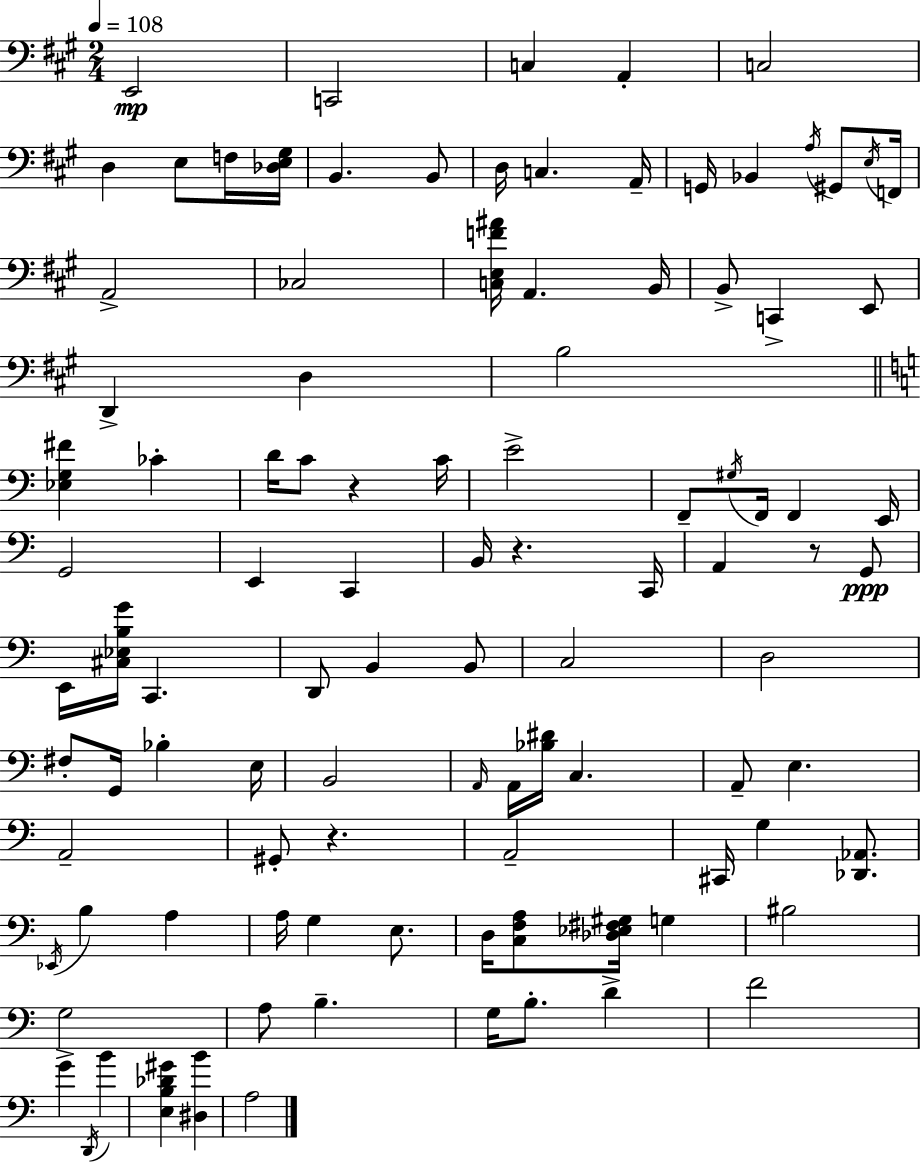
E2/h C2/h C3/q A2/q C3/h D3/q E3/e F3/s [Db3,E3,G#3]/s B2/q. B2/e D3/s C3/q. A2/s G2/s Bb2/q {A3/s} G#2/e {E3/s} F2/s A2/h Cb3/h [C3,E3,F4,A#4]/s A2/q. B2/s B2/e C2/q E2/e D2/q D3/q B3/h [Eb3,G3,F#4]/q Cb4/q D4/s C4/e R/q C4/s E4/h F2/e {G#3/s} F2/s F2/q E2/s G2/h E2/q C2/q B2/s R/q. C2/s A2/q R/e G2/e E2/s [C#3,Eb3,B3,G4]/s C2/q. D2/e B2/q B2/e C3/h D3/h F#3/e G2/s Bb3/q E3/s B2/h {A2/s} A2/s [Bb3,D#4]/s C3/q. A2/e E3/q. A2/h G#2/e R/q. A2/h C#2/s G3/q [Db2,Ab2]/e. {Eb2/s} B3/q A3/q A3/s G3/q E3/e. D3/s [C3,F3,A3]/e [Db3,Eb3,F#3,G#3]/s G3/q B#3/h G3/h A3/e B3/q. G3/s B3/e. D4/q F4/h G4/q {D2/s} B4/q [E3,B3,Db4,G#4]/q [D#3,B4]/q A3/h